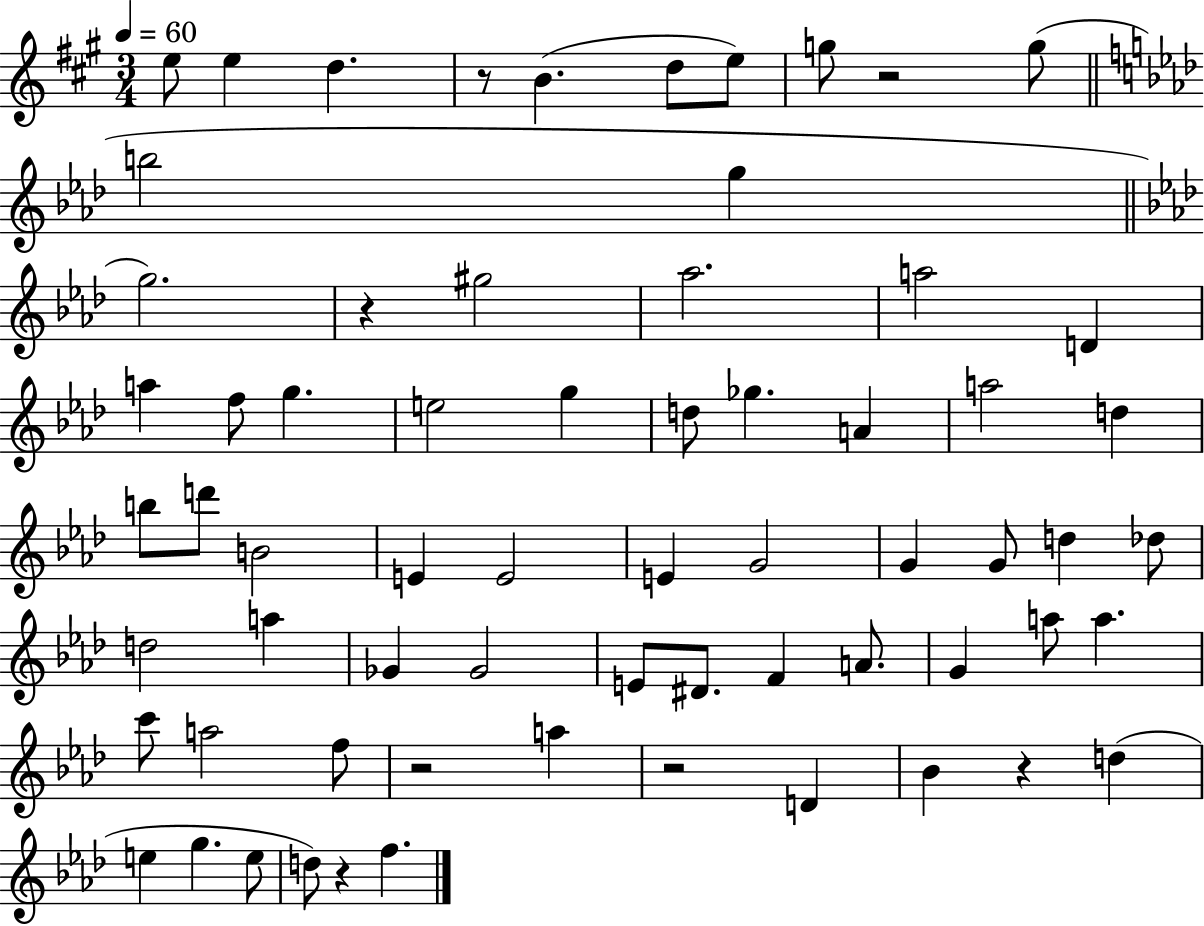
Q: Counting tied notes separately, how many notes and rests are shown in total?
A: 66